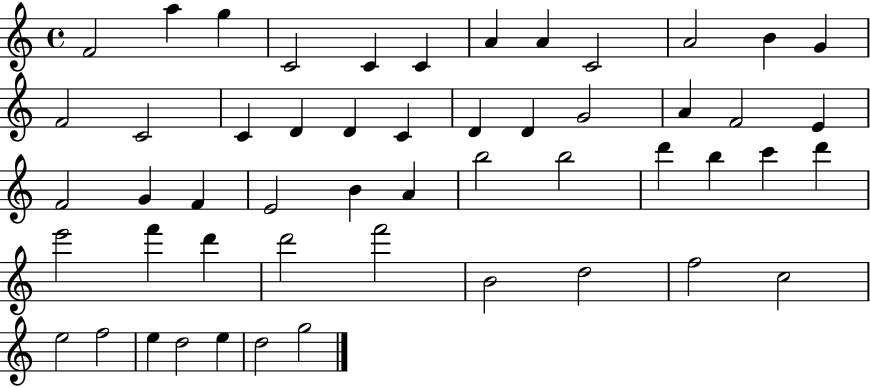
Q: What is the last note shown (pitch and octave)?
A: G5